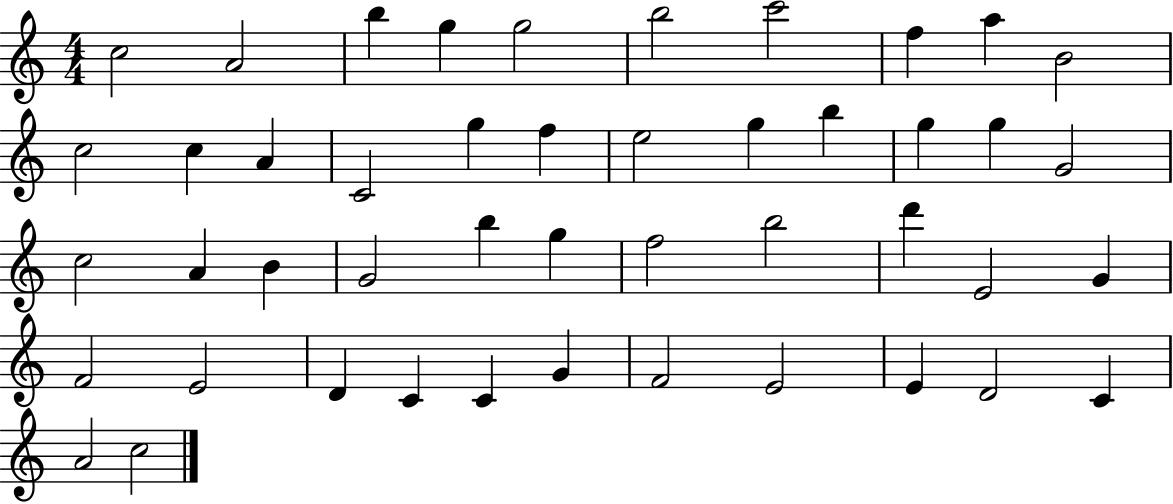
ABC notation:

X:1
T:
M:4/4
L:1/8
K:C
c4 A4 | b2 g2 g4 | b4 c'4 | f2 a2 B4 |
c4 c2 A2 | C4 g2 f2 | e4 g2 b2 | g2 g2 G4 |
c4 A2 B2 | G4 b2 g2 | f4 b4 | d'2 E4 G2 |
F4 E4 | D2 C2 C2 G2 | F4 E4 | E2 D4 C2 |
A4 c4 |]